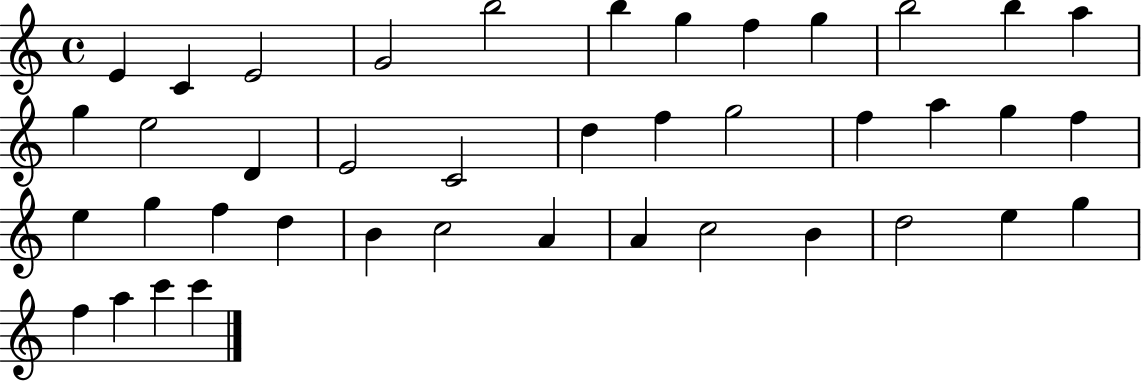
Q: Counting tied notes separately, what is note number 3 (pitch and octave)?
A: E4